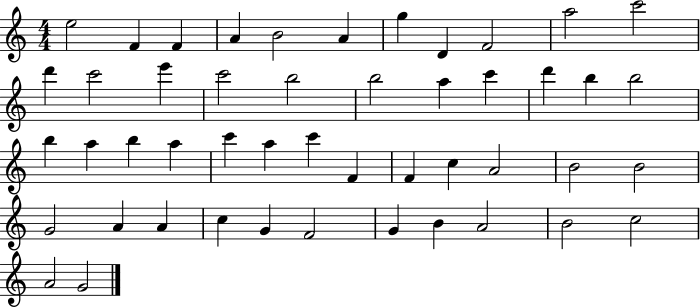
{
  \clef treble
  \numericTimeSignature
  \time 4/4
  \key c \major
  e''2 f'4 f'4 | a'4 b'2 a'4 | g''4 d'4 f'2 | a''2 c'''2 | \break d'''4 c'''2 e'''4 | c'''2 b''2 | b''2 a''4 c'''4 | d'''4 b''4 b''2 | \break b''4 a''4 b''4 a''4 | c'''4 a''4 c'''4 f'4 | f'4 c''4 a'2 | b'2 b'2 | \break g'2 a'4 a'4 | c''4 g'4 f'2 | g'4 b'4 a'2 | b'2 c''2 | \break a'2 g'2 | \bar "|."
}